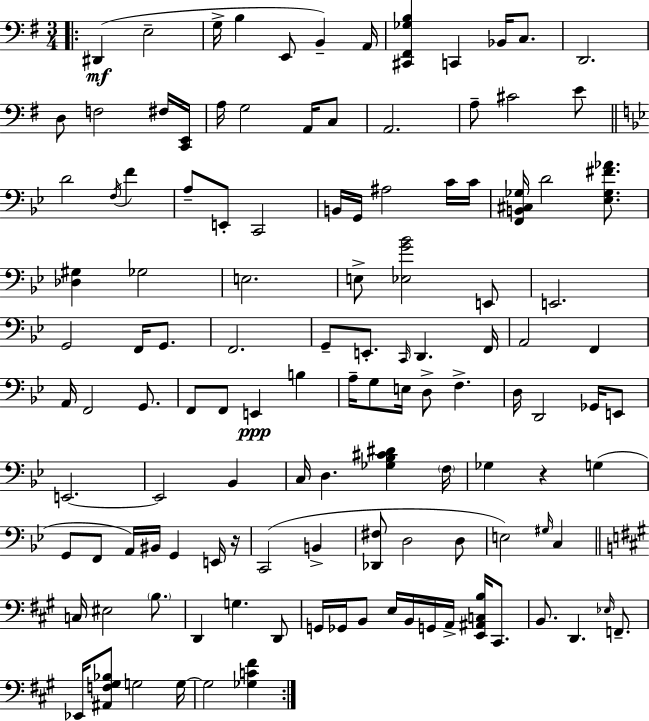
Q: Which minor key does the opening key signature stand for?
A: E minor